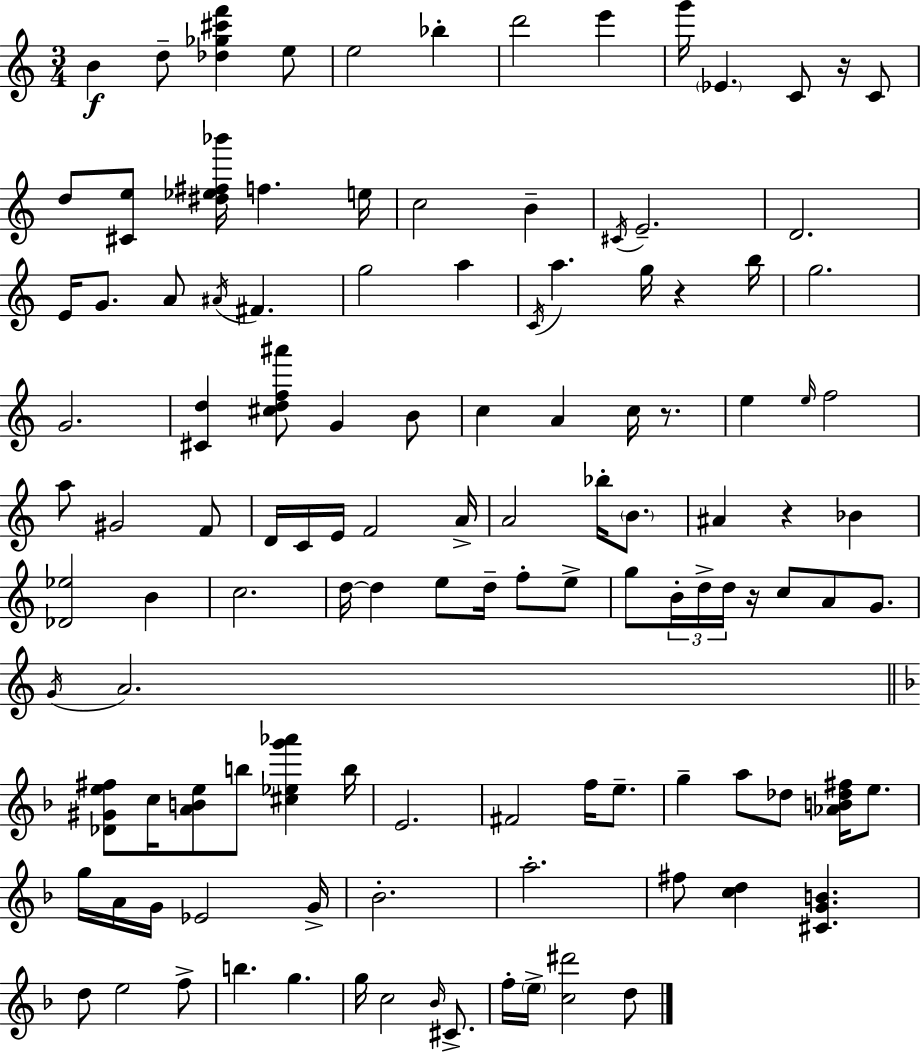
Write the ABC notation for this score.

X:1
T:
M:3/4
L:1/8
K:Am
!f!B2 !tenuto!d [_d_g^c'f']2 e | e4 ._b2 | d'4 e'2 | g'/2 _E3 C z/2 C |
d [^Ce] [^d_e^f_b']/2 =f3 =e/2 | c4 !tenuto!B2 | {/^C/2} !tenuto!E6 | D6 |
E/2 G3/2 A {/^A/2} ^F3 | g4 a2 | {/C/2} a3 g/2 z2 b/2 | g6 |
G6 | [^Cd]2 [^cdf^a'] G2 B | c2 A2 c/2 z3/2 | e2 {e/2} f4 |
a ^G4 F | D/2 C/2 E/2 F4 !accent!A/2 | A4 ._b/2 =B3/2 | ^A2 z2 _B2 |
[_D_e]4 B2 | c6 | d/2- d2 e !tenuto!d/2 .f !accent!e | g (3.B/2 !accent!d/2 d/2 z/2 c A G3/2 |
{/G/2} A6 ||
K:F
[_D^Ge^f] c/2 [A=Be] =b [^c_e=g'_a']2 =b/2 | E6 | ^F4 =f/2 !tenuto!e3/2 | !tenuto!g2 a _d [_A=B_d^f]/2 e3/2 |
g/2 A/2 G/2 _E4 !accent!G/2 | .B6 | .a6 | ^f [cd]2 [^CG=B]3 |
d e4 !accent!f | =b3 g3 | g/2 c4 {B/2} !accent!^C3/2 | .f/2 !accent!e/2 [c^d']4 =d |]